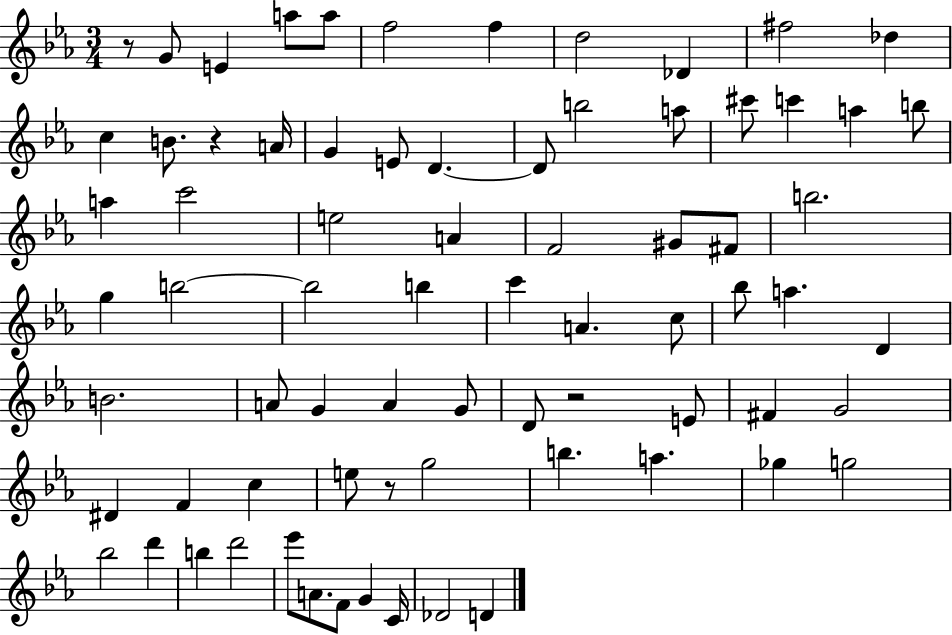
R/e G4/e E4/q A5/e A5/e F5/h F5/q D5/h Db4/q F#5/h Db5/q C5/q B4/e. R/q A4/s G4/q E4/e D4/q. D4/e B5/h A5/e C#6/e C6/q A5/q B5/e A5/q C6/h E5/h A4/q F4/h G#4/e F#4/e B5/h. G5/q B5/h B5/h B5/q C6/q A4/q. C5/e Bb5/e A5/q. D4/q B4/h. A4/e G4/q A4/q G4/e D4/e R/h E4/e F#4/q G4/h D#4/q F4/q C5/q E5/e R/e G5/h B5/q. A5/q. Gb5/q G5/h Bb5/h D6/q B5/q D6/h Eb6/e A4/e. F4/e G4/q C4/s Db4/h D4/q